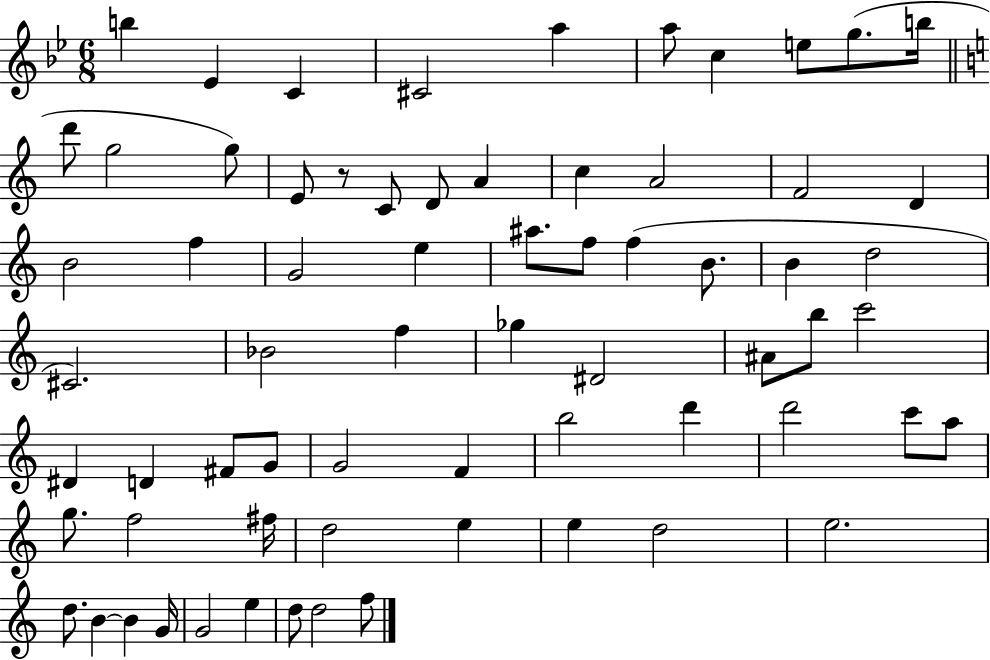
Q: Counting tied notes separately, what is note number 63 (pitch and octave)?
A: G4